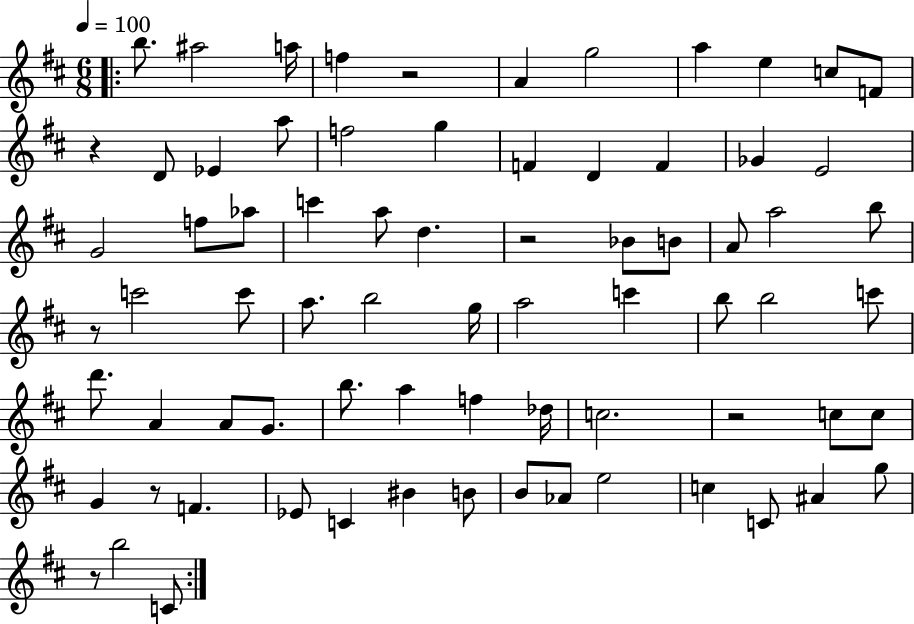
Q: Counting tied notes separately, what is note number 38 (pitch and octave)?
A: C6